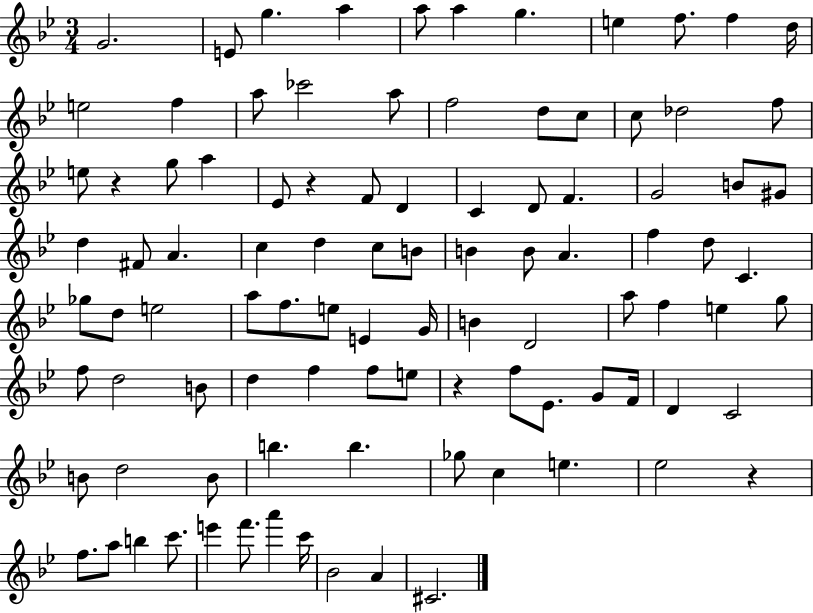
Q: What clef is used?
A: treble